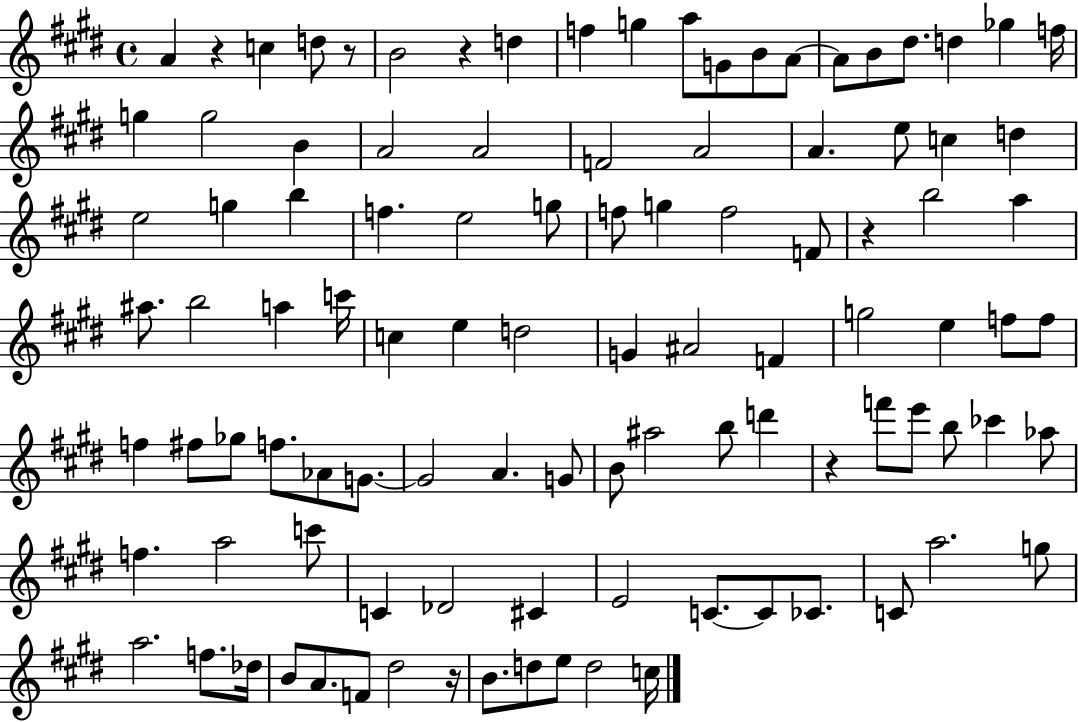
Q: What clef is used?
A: treble